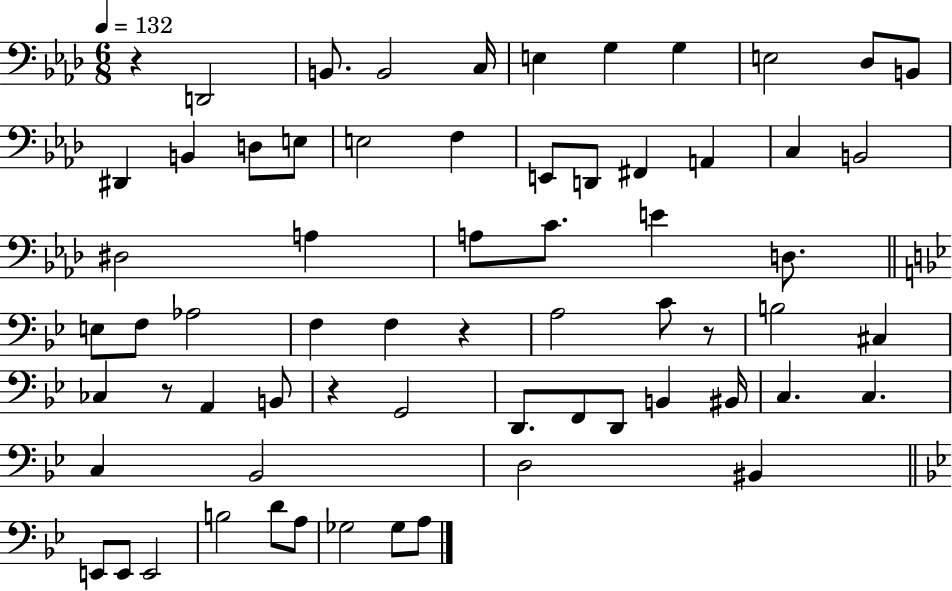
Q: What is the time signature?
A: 6/8